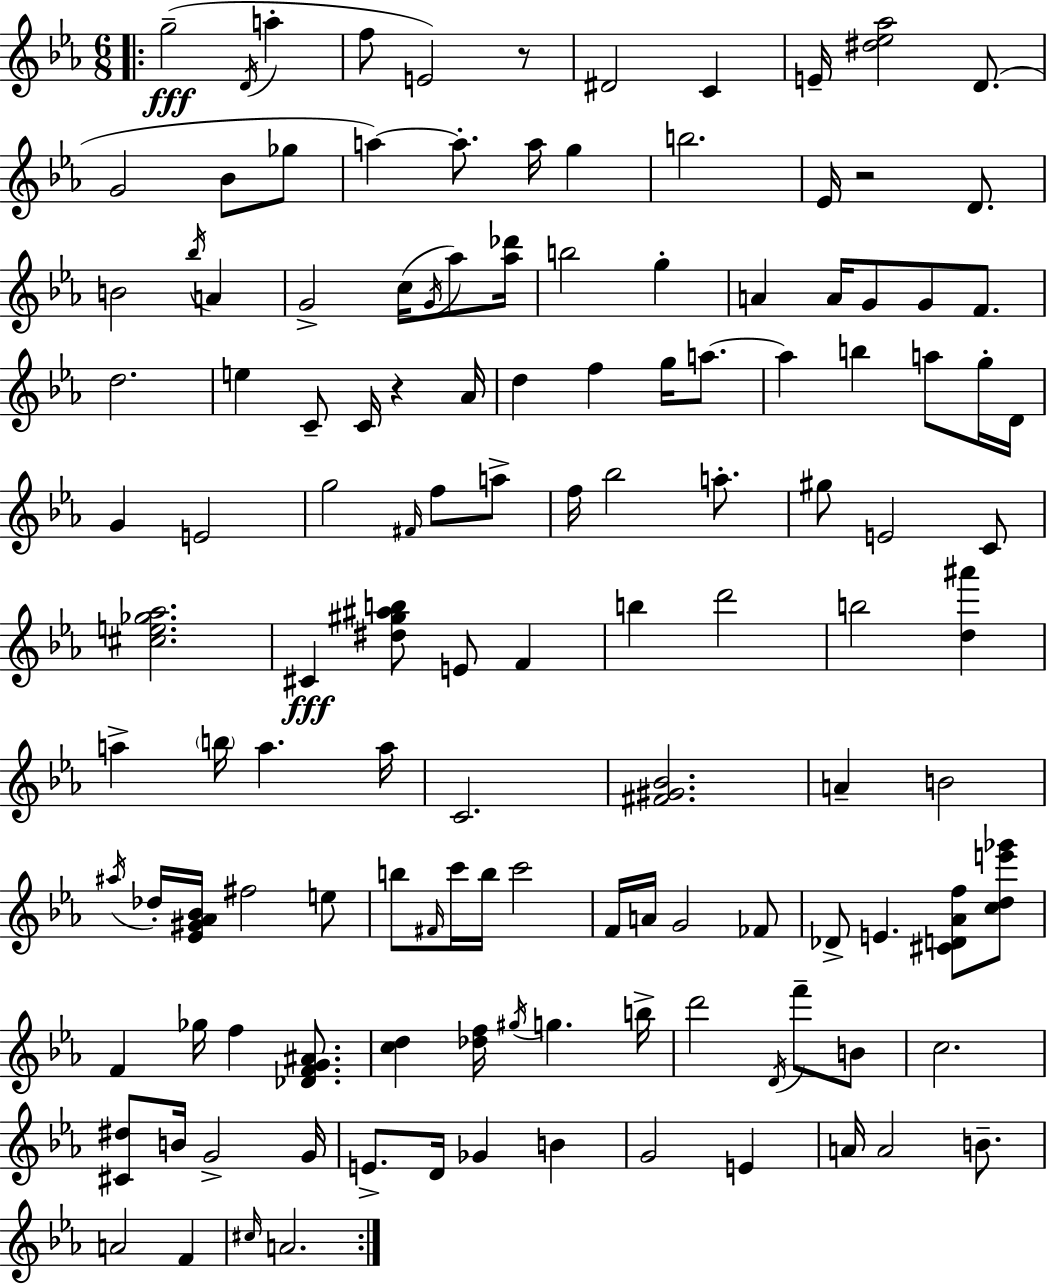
X:1
T:
M:6/8
L:1/8
K:Cm
|: (!fff!!tenuto!g4 {/D/2} .=a2 | f =E4) z | ^D4 C2 | !tenuto!=E/2 [^d_ea]4 (=D3/2 |
G4 B _g | =a2-) .=a3/2 =a/2 g2 | =b6 | E/2 z4 D3/2 |
=B4 {/_b/2} =A2 | !accent!G4 (c/2 {/G/2} a) [a_d']/2 | =b4 .g2 | =A2 =A/2 G G F3/2 |
d6 | =e2 !tenuto!C C/2 z2 A/2 | d2 f2 g/2 =a3/2- | =a2 =b2 =a .g/2 D/2 |
G2 =E4 | g4 {^F/2} =f !accent!=a | f/2 b4 .=a3/2 | ^g =E4 C |
[^c=e_ga]6 | !fff!^C2 [^d^g^a=b] =E F2 | =b2 d'4 | =b4 [d^a']2 |
!accent!=a2 =b/2 =a3 =a/2 | C6 | [^F^GB]6 | !tenuto!=A2 =B4 |
{/^a/2} ._d/2 [E^G_AB]/2 ^f4 =e | =b {^F/2} c'/2 =b/2 c'4 | F/2 =A/2 G4 _F | !accent!_D =E3 [^C=DAf] [=c=d=e'_g'] |
F2 _g/2 f2 [_DF=G^A]3/2 | [cd]2 [_df]/2 {/^g/2} =g3 !accent!=b/2 | d'4 {/D/2} !tenuto!f' =B | c6 |
[^C^d] =B/2 !accent!G4 G/2 | !accent!=E3/2 D/2 _G2 =B2 | G4 =E2 | =A/2 =A4 !tenuto!=B3/2 |
=A4 F2 | {^c/2} =A6 :|